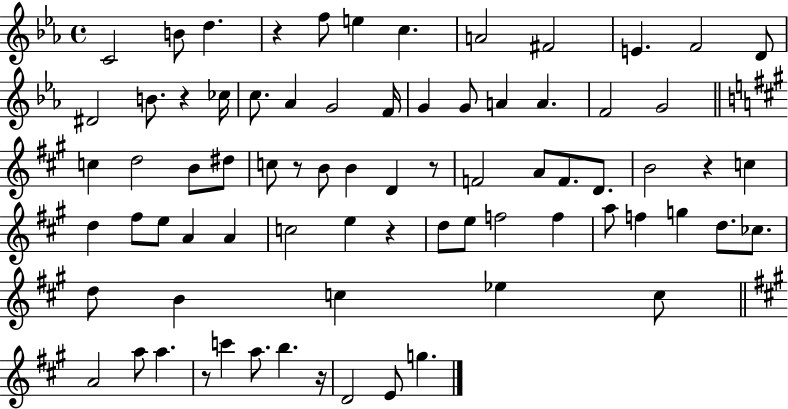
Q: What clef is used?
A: treble